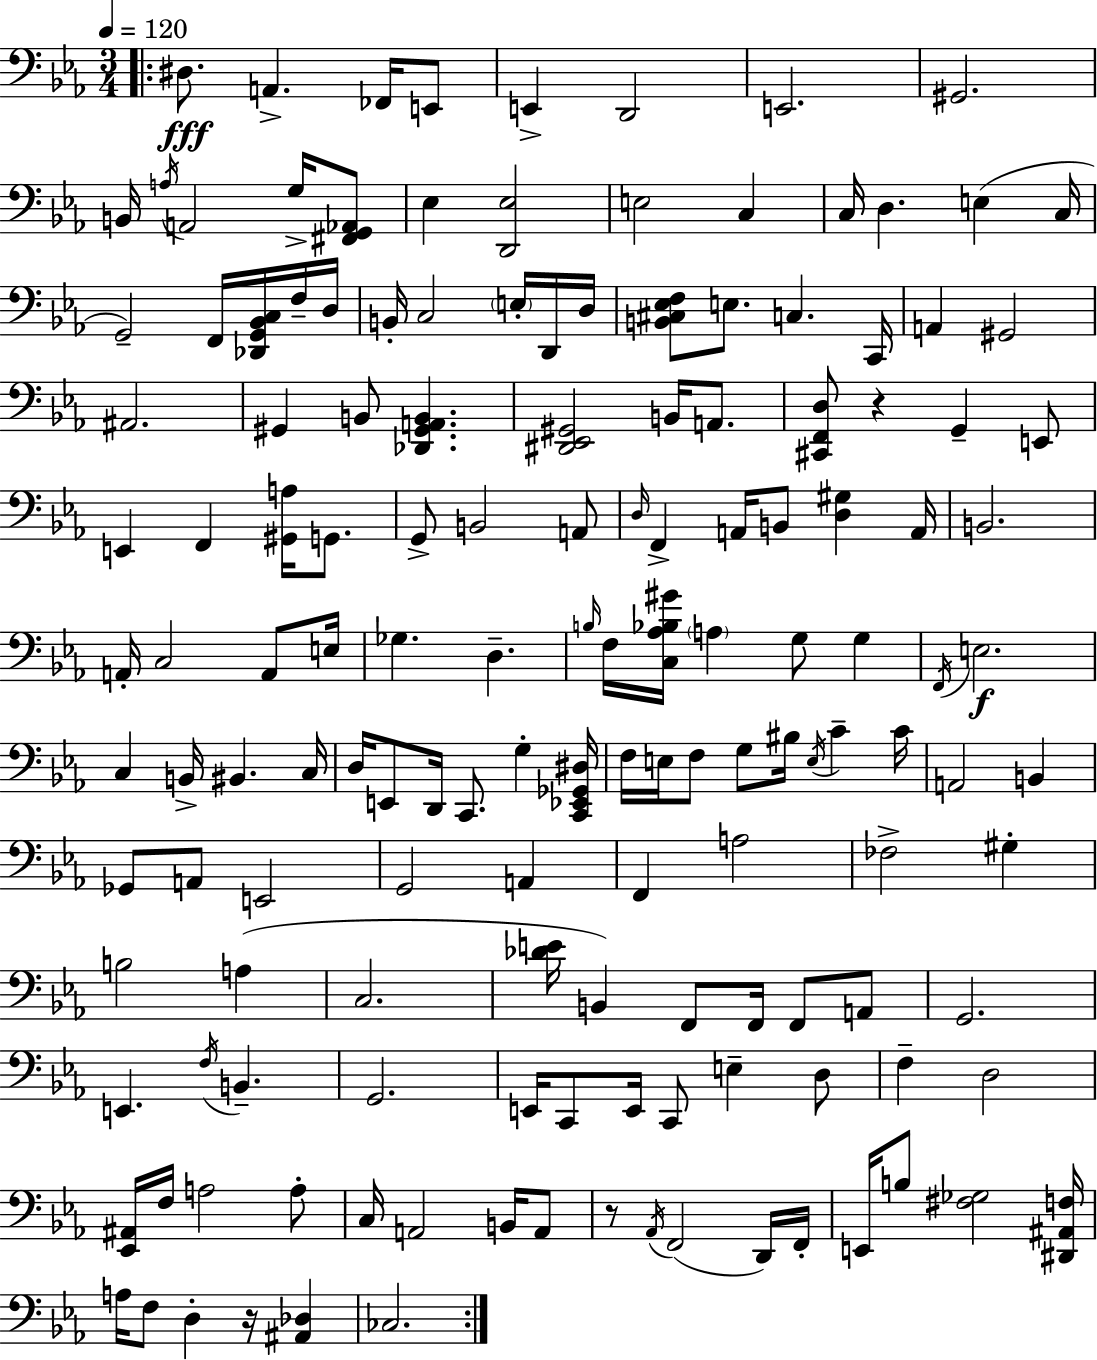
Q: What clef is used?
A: bass